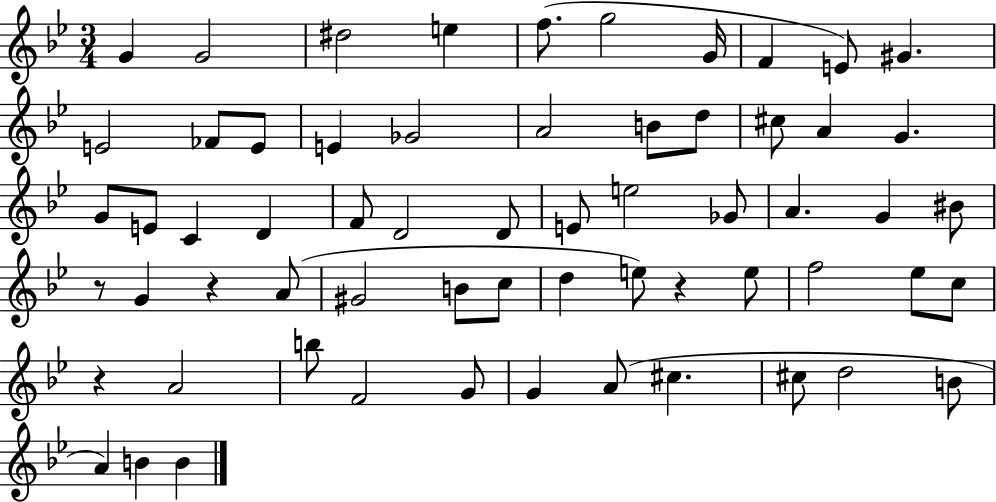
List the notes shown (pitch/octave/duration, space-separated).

G4/q G4/h D#5/h E5/q F5/e. G5/h G4/s F4/q E4/e G#4/q. E4/h Fb4/e E4/e E4/q Gb4/h A4/h B4/e D5/e C#5/e A4/q G4/q. G4/e E4/e C4/q D4/q F4/e D4/h D4/e E4/e E5/h Gb4/e A4/q. G4/q B#4/e R/e G4/q R/q A4/e G#4/h B4/e C5/e D5/q E5/e R/q E5/e F5/h Eb5/e C5/e R/q A4/h B5/e F4/h G4/e G4/q A4/e C#5/q. C#5/e D5/h B4/e A4/q B4/q B4/q